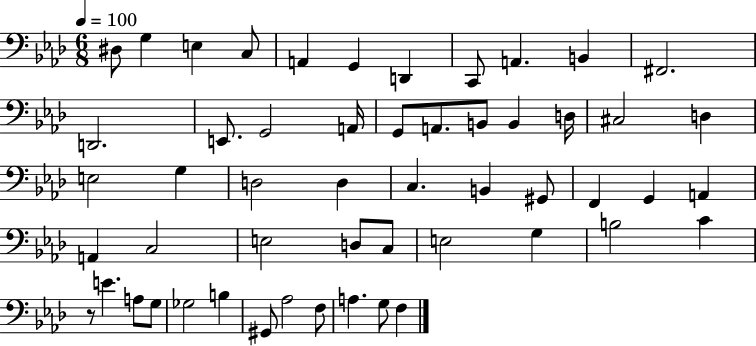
X:1
T:
M:6/8
L:1/8
Q:1/4=100
K:Ab clef=bass
^D, G,2 =E,2 C, | =A,,2 G,,2 =D,,2 | C,, =A,,3 =B,,2 | ^F,,6 |
=D,,6 | =E,,3/2 G,,4 =A,,/2 | G,, =A,,3/2 =B,, =B,,2 =D,/2 | ^C,4 =D,2 |
=E,4 G,2 | =D,4 =D,2 | C,3 =B,,2 ^G,, | F,,2 G,,2 =A,,2 |
=A,,2 C,4 | =E,4 =D, C, | =E,4 G,2 | =B,4 C2 |
z =E3 =A, G, | _G,4 =B,2 | ^G,, A,4 F, | =A,3 G, F,2 |]